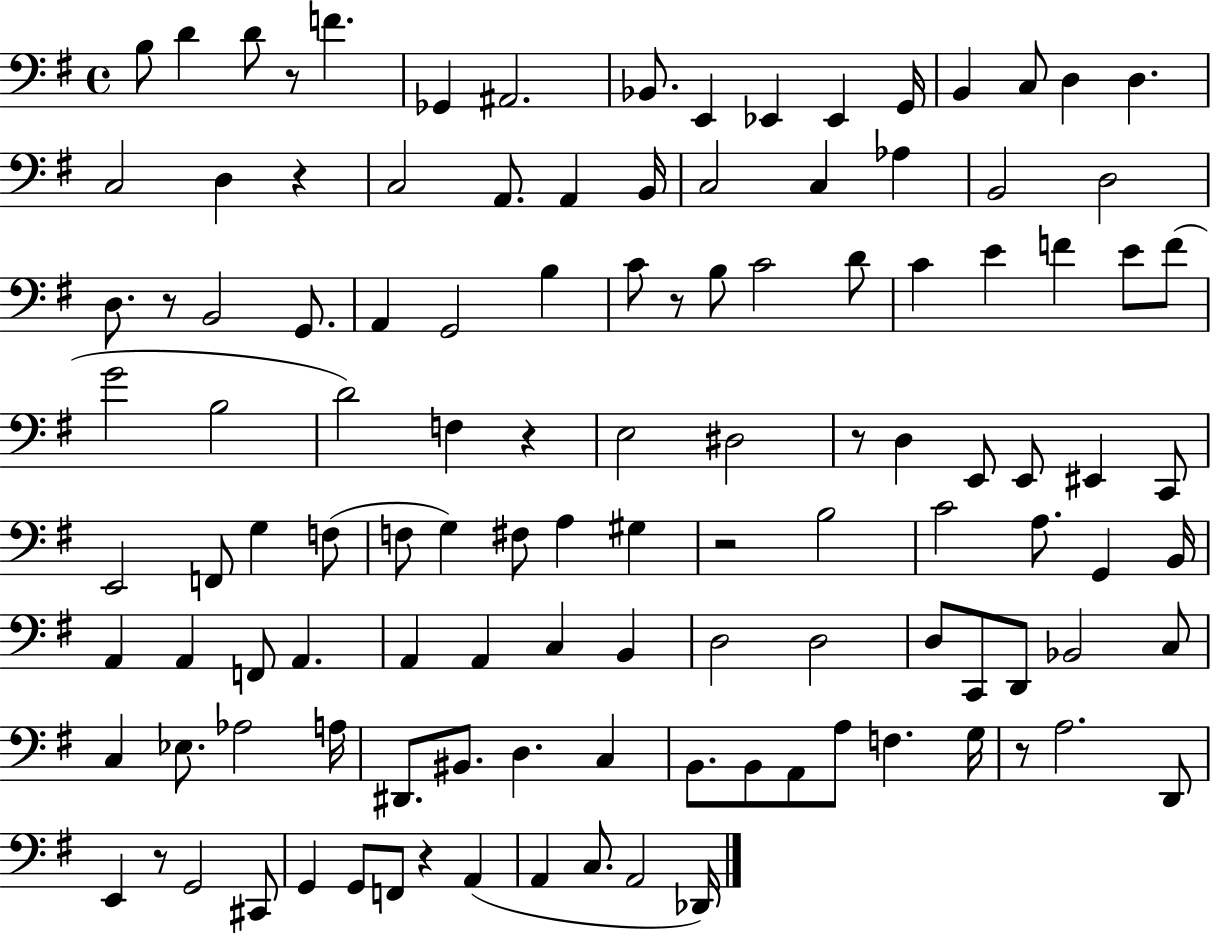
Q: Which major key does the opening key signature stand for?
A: G major